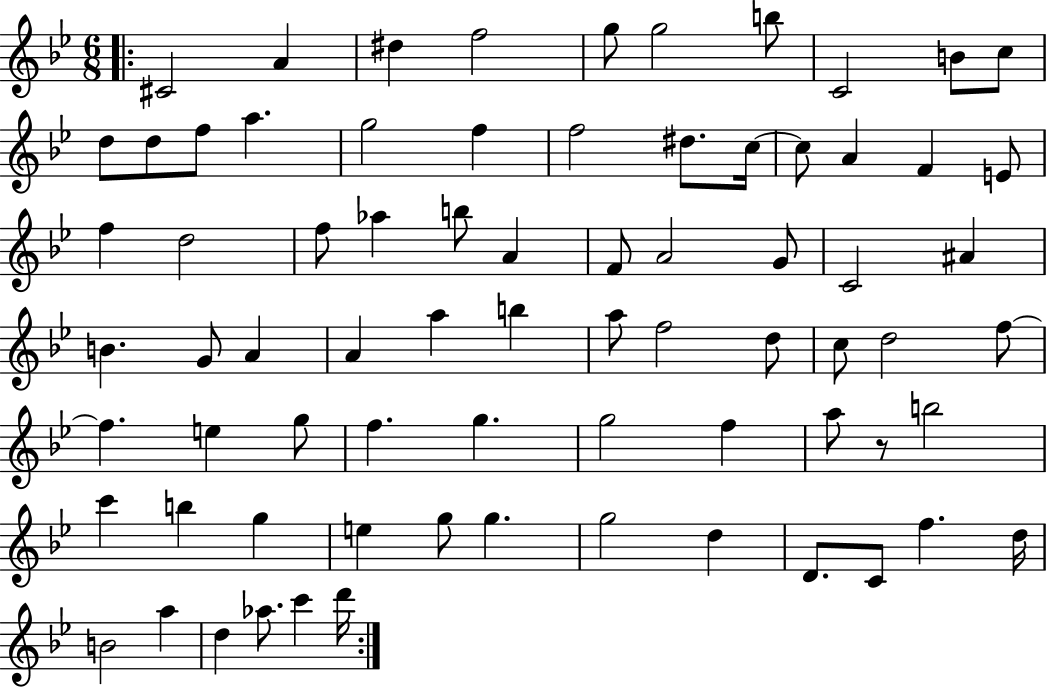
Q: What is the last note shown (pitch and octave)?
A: D6